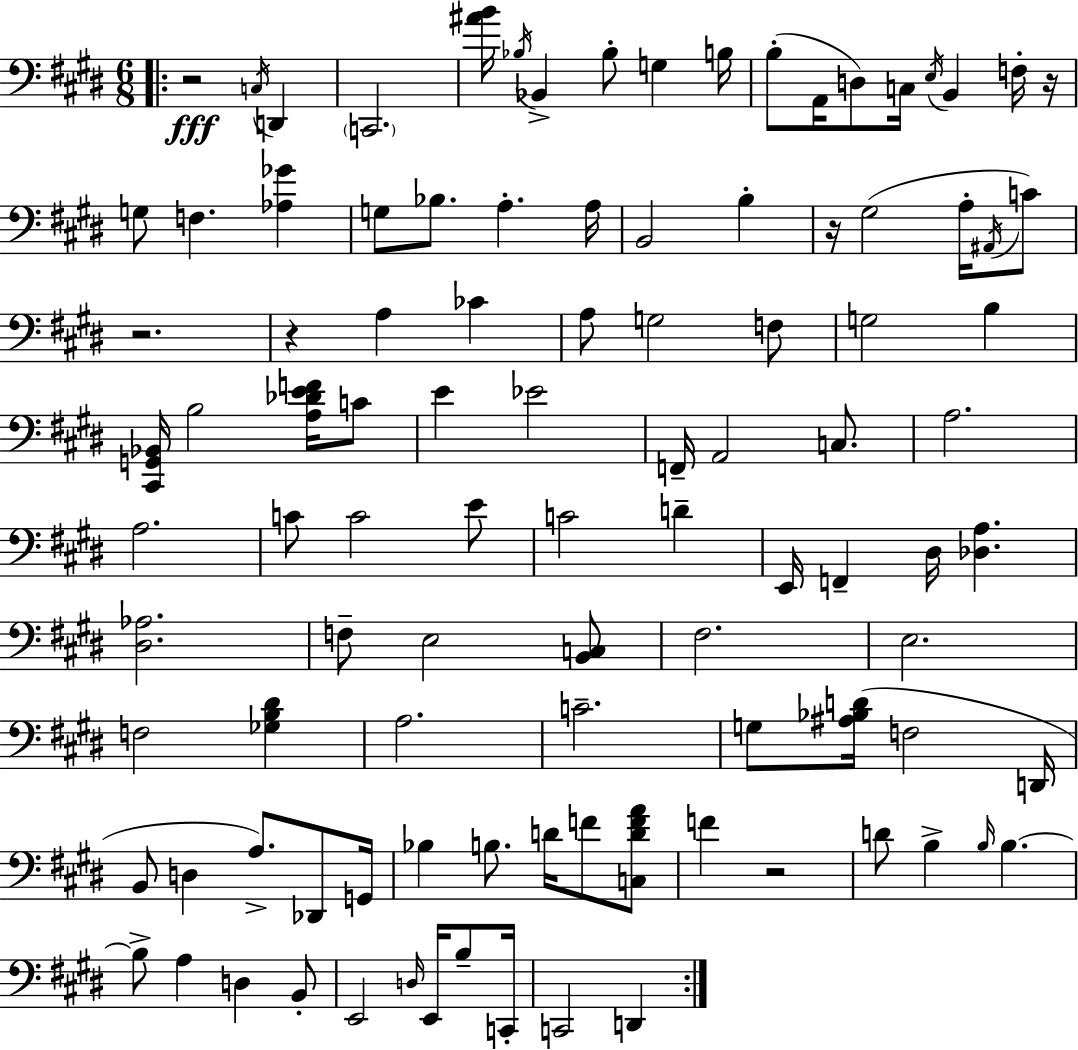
{
  \clef bass
  \numericTimeSignature
  \time 6/8
  \key e \major
  \repeat volta 2 { \bar ".|:" r2\fff \acciaccatura { c16 } d,4 | \parenthesize c,2. | <ais' b'>16 \acciaccatura { bes16 } bes,4-> bes8-. g4 b16 | b8-.( a,16 d8) c16 \acciaccatura { e16 } b,4 f16-. r16 | \break g8 f4. <aes ges'>4 | g8 bes8. a4.-. a16 | b,2 b4-. | r16 gis2( a16-. \acciaccatura { ais,16 } c'8) | \break r2. | r4 a4 ces'4 | a8 g2 f8 | g2 b4 | \break <cis, g, bes,>16 b2 <a des' e' f'>16 c'8 | e'4 ees'2 | f,16-- a,2 c8. | a2. | \break a2. | c'8 c'2 e'8 | c'2 d'4-- | e,16 f,4-- dis16 <des a>4. | \break <dis aes>2. | f8-- e2 <b, c>8 | fis2. | e2. | \break f2 <ges b dis'>4 | a2. | c'2.-- | g8 <ais bes d'>16( f2 d,16 | \break b,8 d4 a8.->) des,8 g,16 | bes4 b8. d'16 f'8 <c d' f' a'>8 | f'4 r2 | d'8 b4-> \grace { b16 } b4.~ | \break b8-> a4 d4 b,8-. | e,2 \grace { d16 } e,16 b8-- c,16-. | c,2 d,4 | }
}